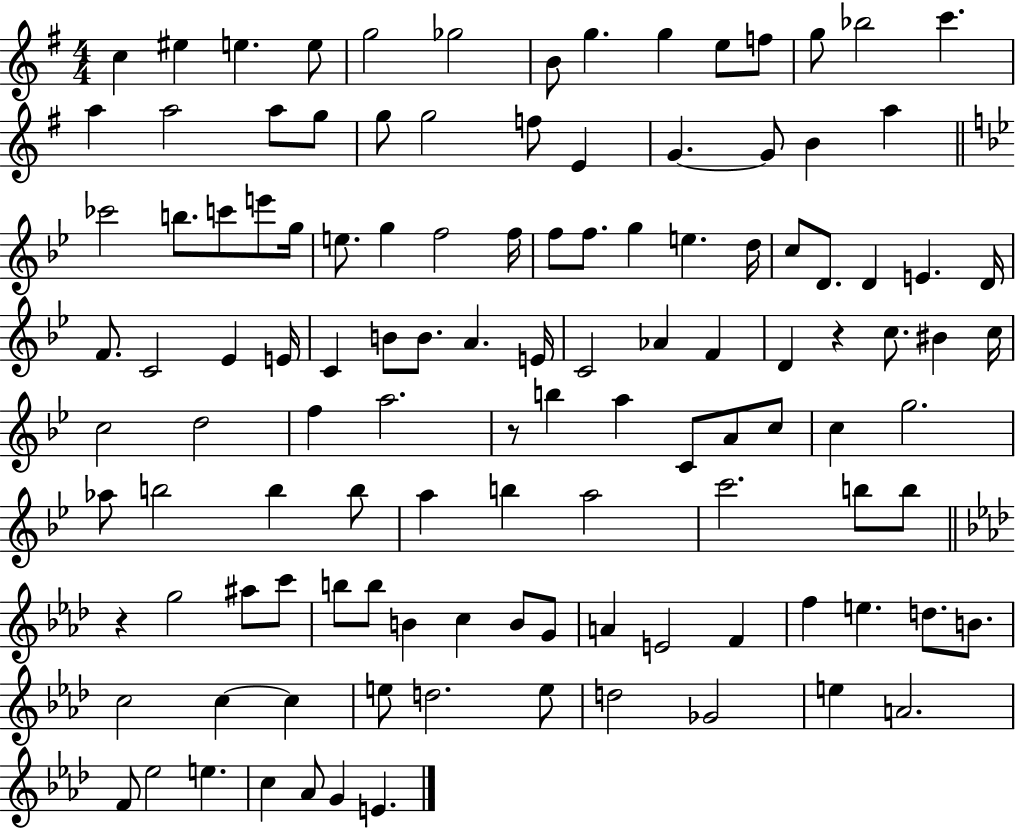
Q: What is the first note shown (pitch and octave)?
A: C5